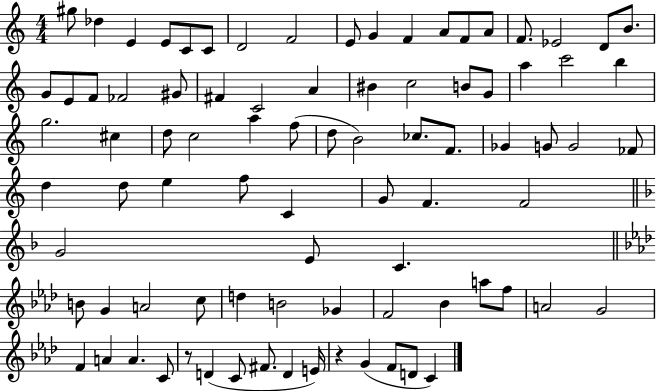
G#5/e Db5/q E4/q E4/e C4/e C4/e D4/h F4/h E4/e G4/q F4/q A4/e F4/e A4/e F4/e. Eb4/h D4/e B4/e. G4/e E4/e F4/e Fb4/h G#4/e F#4/q C4/h A4/q B#4/q C5/h B4/e G4/e A5/q C6/h B5/q G5/h. C#5/q D5/e C5/h A5/q F5/e D5/e B4/h Cb5/e. F4/e. Gb4/q G4/e G4/h Fb4/e D5/q D5/e E5/q F5/e C4/q G4/e F4/q. F4/h G4/h E4/e C4/q. B4/e G4/q A4/h C5/e D5/q B4/h Gb4/q F4/h Bb4/q A5/e F5/e A4/h G4/h F4/q A4/q A4/q. C4/e R/e D4/q C4/e F#4/e. D4/q E4/s R/q G4/q F4/e D4/e C4/q